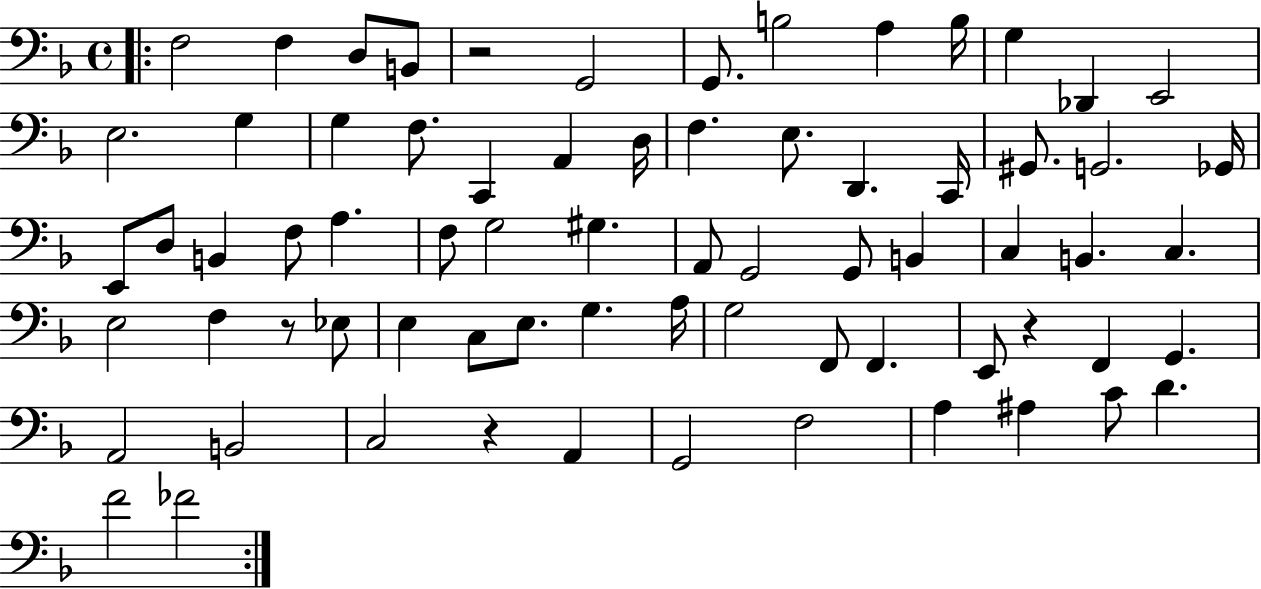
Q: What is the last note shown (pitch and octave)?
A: Fb4